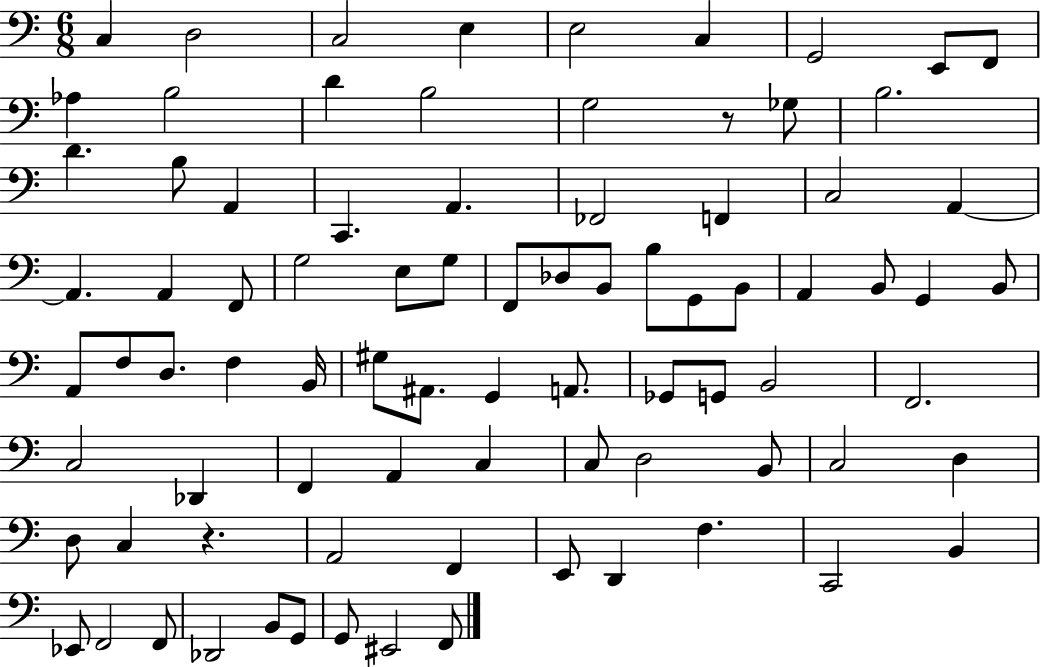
{
  \clef bass
  \numericTimeSignature
  \time 6/8
  \key c \major
  c4 d2 | c2 e4 | e2 c4 | g,2 e,8 f,8 | \break aes4 b2 | d'4 b2 | g2 r8 ges8 | b2. | \break d'4. b8 a,4 | c,4. a,4. | fes,2 f,4 | c2 a,4~ | \break a,4. a,4 f,8 | g2 e8 g8 | f,8 des8 b,8 b8 g,8 b,8 | a,4 b,8 g,4 b,8 | \break a,8 f8 d8. f4 b,16 | gis8 ais,8. g,4 a,8. | ges,8 g,8 b,2 | f,2. | \break c2 des,4 | f,4 a,4 c4 | c8 d2 b,8 | c2 d4 | \break d8 c4 r4. | a,2 f,4 | e,8 d,4 f4. | c,2 b,4 | \break ees,8 f,2 f,8 | des,2 b,8 g,8 | g,8 eis,2 f,8 | \bar "|."
}